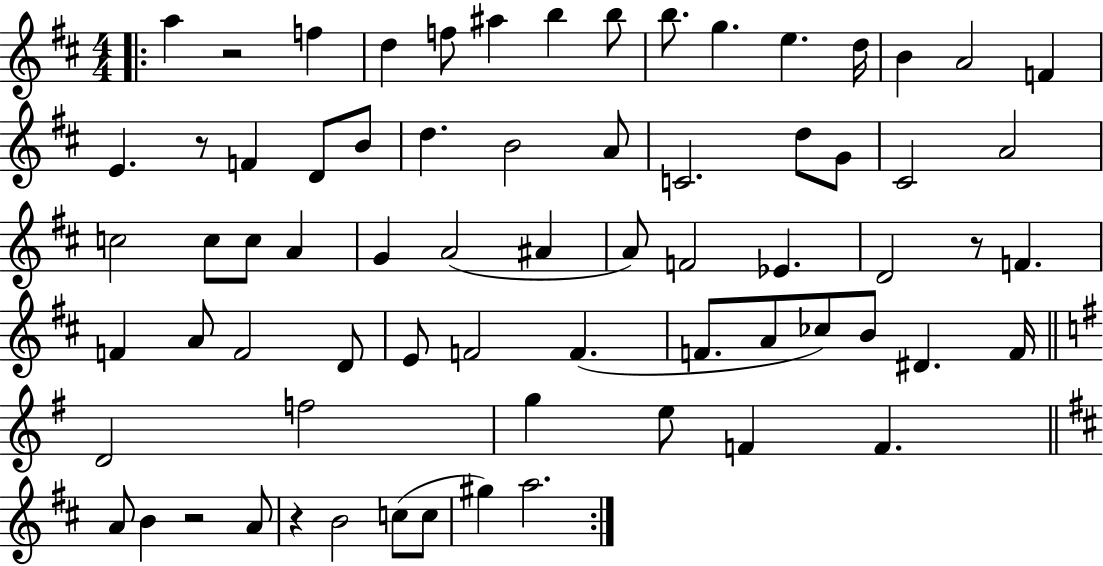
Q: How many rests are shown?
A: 5